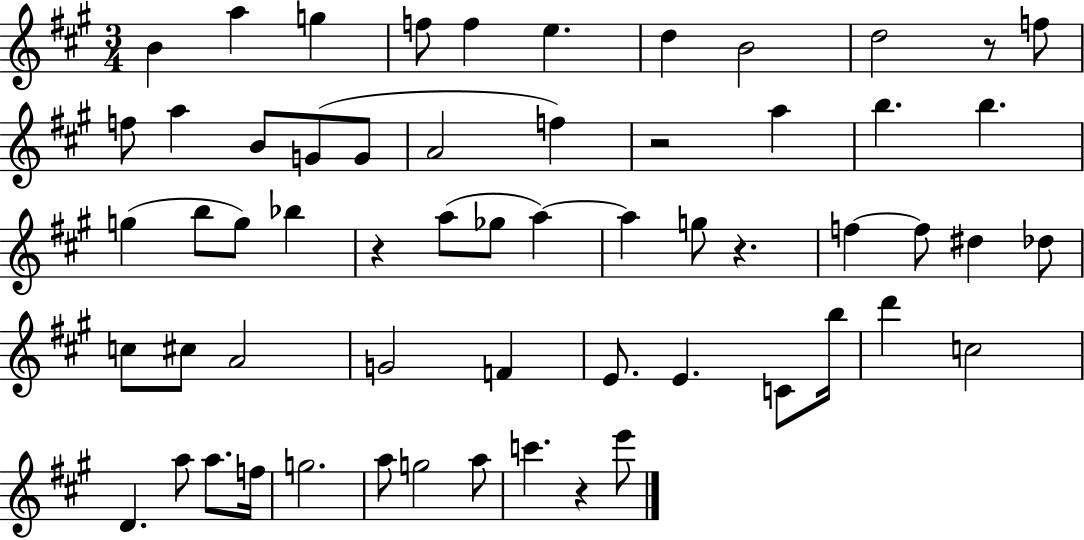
B4/q A5/q G5/q F5/e F5/q E5/q. D5/q B4/h D5/h R/e F5/e F5/e A5/q B4/e G4/e G4/e A4/h F5/q R/h A5/q B5/q. B5/q. G5/q B5/e G5/e Bb5/q R/q A5/e Gb5/e A5/q A5/q G5/e R/q. F5/q F5/e D#5/q Db5/e C5/e C#5/e A4/h G4/h F4/q E4/e. E4/q. C4/e B5/s D6/q C5/h D4/q. A5/e A5/e. F5/s G5/h. A5/e G5/h A5/e C6/q. R/q E6/e